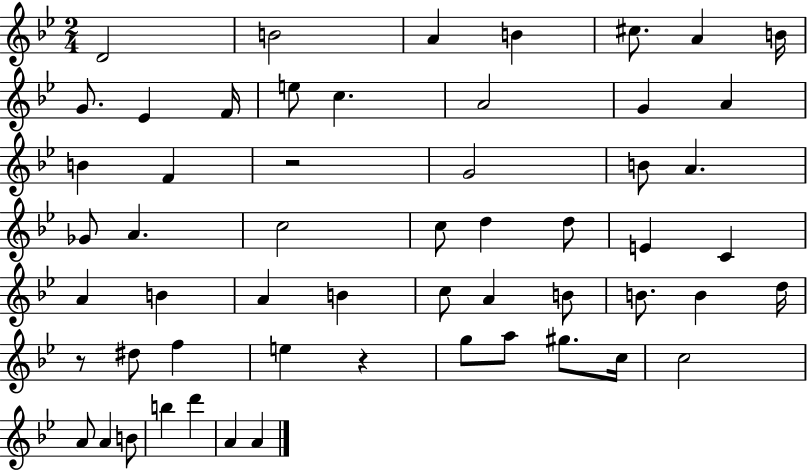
{
  \clef treble
  \numericTimeSignature
  \time 2/4
  \key bes \major
  d'2 | b'2 | a'4 b'4 | cis''8. a'4 b'16 | \break g'8. ees'4 f'16 | e''8 c''4. | a'2 | g'4 a'4 | \break b'4 f'4 | r2 | g'2 | b'8 a'4. | \break ges'8 a'4. | c''2 | c''8 d''4 d''8 | e'4 c'4 | \break a'4 b'4 | a'4 b'4 | c''8 a'4 b'8 | b'8. b'4 d''16 | \break r8 dis''8 f''4 | e''4 r4 | g''8 a''8 gis''8. c''16 | c''2 | \break a'8 a'4 b'8 | b''4 d'''4 | a'4 a'4 | \bar "|."
}